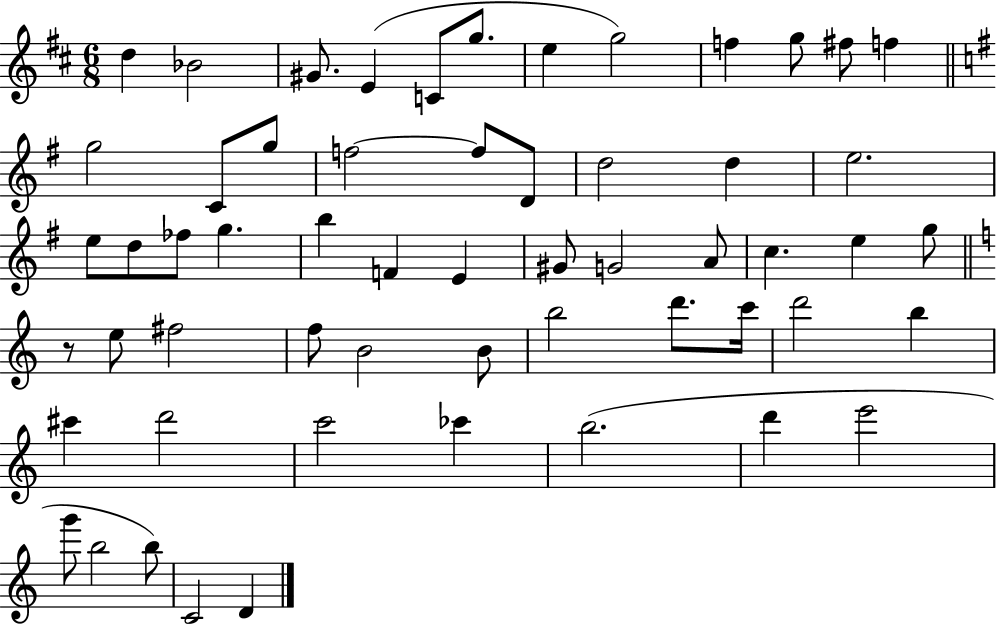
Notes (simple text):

D5/q Bb4/h G#4/e. E4/q C4/e G5/e. E5/q G5/h F5/q G5/e F#5/e F5/q G5/h C4/e G5/e F5/h F5/e D4/e D5/h D5/q E5/h. E5/e D5/e Fb5/e G5/q. B5/q F4/q E4/q G#4/e G4/h A4/e C5/q. E5/q G5/e R/e E5/e F#5/h F5/e B4/h B4/e B5/h D6/e. C6/s D6/h B5/q C#6/q D6/h C6/h Cb6/q B5/h. D6/q E6/h G6/e B5/h B5/e C4/h D4/q